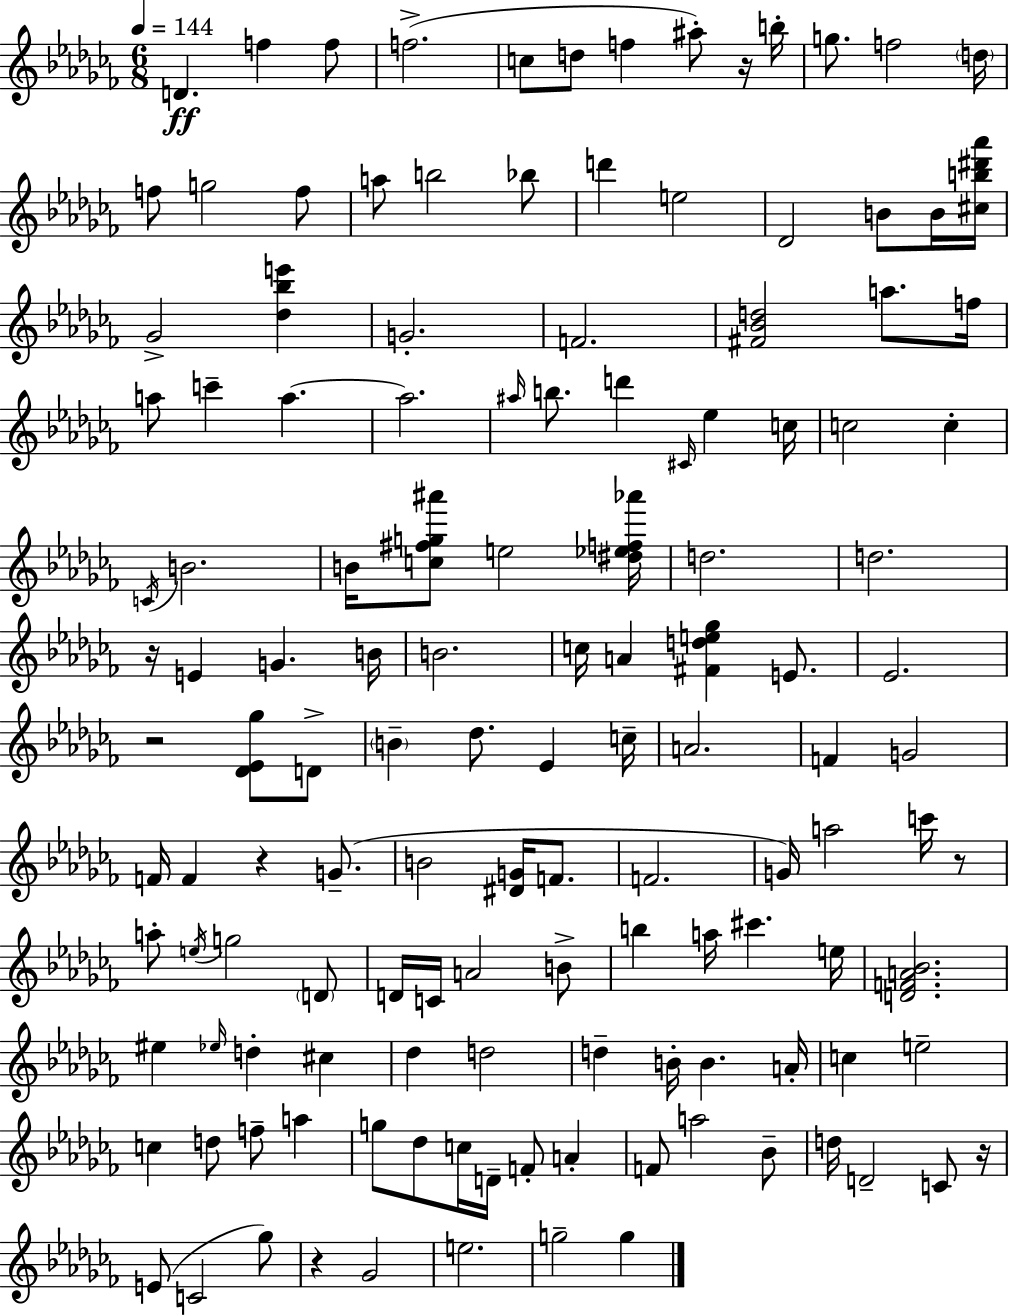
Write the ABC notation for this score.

X:1
T:
M:6/8
L:1/8
Q:1/4=144
K:Abm
!ff!=D3 =f2 =f | (!accent!=f6 | =c =d =f2 .^a) z/2 .=b/2 | =g3/2 =f4 =d/2 |
=f =g4 =f | =a =b4 _b | =d'2 =e4 | D4 =B =B/2 [^c=b^d'a']/2 |
!accent!G4 [db=e']2 | .=G6 | =F6 | [^FB=d]4 =a3/2 =f/2 |
=a !tenuto!=c'2 =a3- | =a6 | {^a/2} =b3/2 =d'2 {^C/2} e2 =c/2 | =c4 .=c2 |
{/=C/2} =B6 | =B/2 [=c^f=g^a'] =e4 [^d_e=f_a']/2 | =d6 | =d6 |
z/2 =E2 =G3 =B/2 | =B6 | =c/2 =A2 [^F=d=eg]2 =E3/2 | E6 |
z4 [DEg] !accent!=D | !tenuto!=B2 d3/2 E2 !tenuto!=c/2 | =A6 | =F2 =G4 |
=F/2 =F2 z2 (!tenuto!=G3/2 | =B4 [^D=G]/2 =F3/2 | =F6 | =G/2) =a4 =c'/2 z |
.=a {/=e/2} =g4 =D | =D/2 =C/2 =A4 !accent!=B | =b2 =a/2 ^c'3 =e/2 | [=D=F=AB]6 |
^e2 {_e/2} .=d2 ^c2 | d2 =d4 | !tenuto!=d2 .=B/2 =B3 .=A/2 | =c2 !tenuto!=e4 |
=c2 =d !tenuto!=f =a2 | =g d =c/2 !tenuto!=D/2 .=F .=A2 | =F =a4 !tenuto!B | =d/2 !tenuto!=D4 =C z/2 |
(=E =C4 g) | z2 G4 | =e6 | !tenuto!=g4 =g2 |]